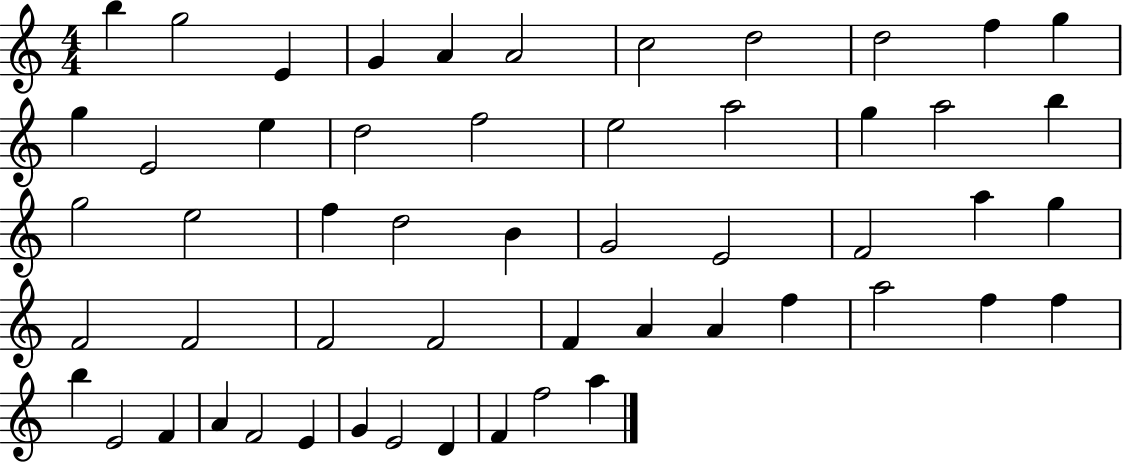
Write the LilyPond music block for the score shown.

{
  \clef treble
  \numericTimeSignature
  \time 4/4
  \key c \major
  b''4 g''2 e'4 | g'4 a'4 a'2 | c''2 d''2 | d''2 f''4 g''4 | \break g''4 e'2 e''4 | d''2 f''2 | e''2 a''2 | g''4 a''2 b''4 | \break g''2 e''2 | f''4 d''2 b'4 | g'2 e'2 | f'2 a''4 g''4 | \break f'2 f'2 | f'2 f'2 | f'4 a'4 a'4 f''4 | a''2 f''4 f''4 | \break b''4 e'2 f'4 | a'4 f'2 e'4 | g'4 e'2 d'4 | f'4 f''2 a''4 | \break \bar "|."
}